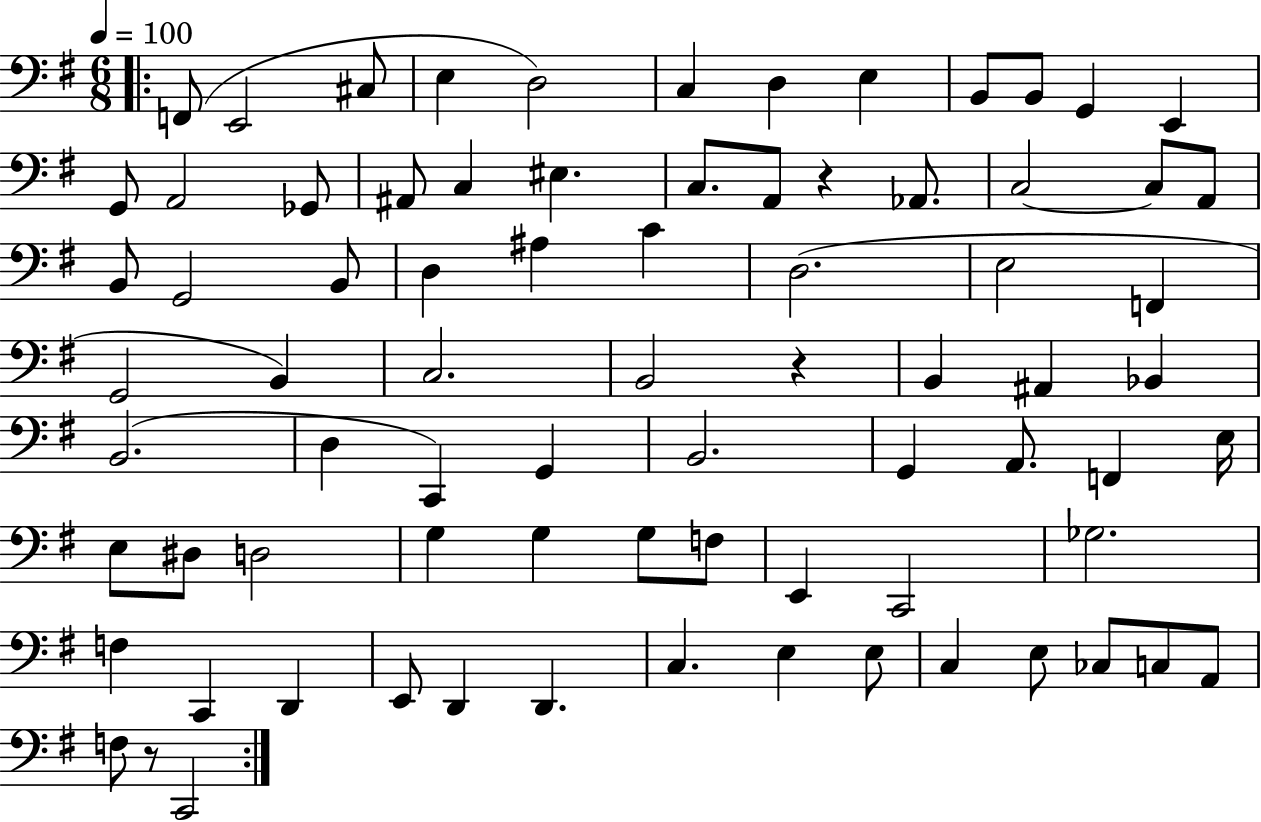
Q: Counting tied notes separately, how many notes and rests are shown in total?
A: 78